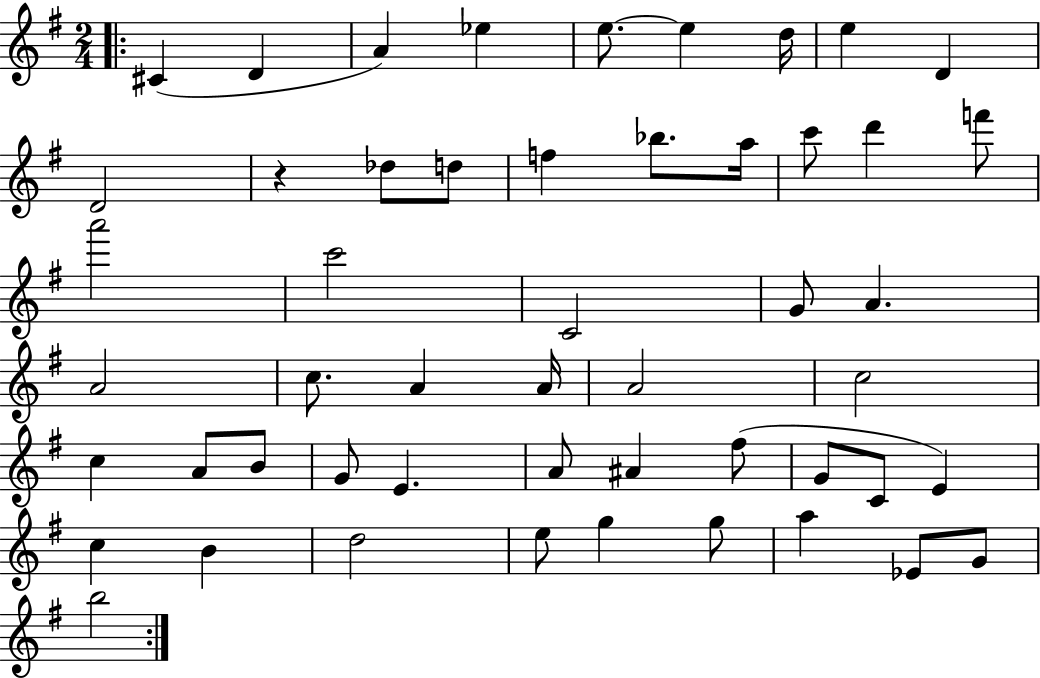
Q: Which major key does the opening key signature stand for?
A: G major